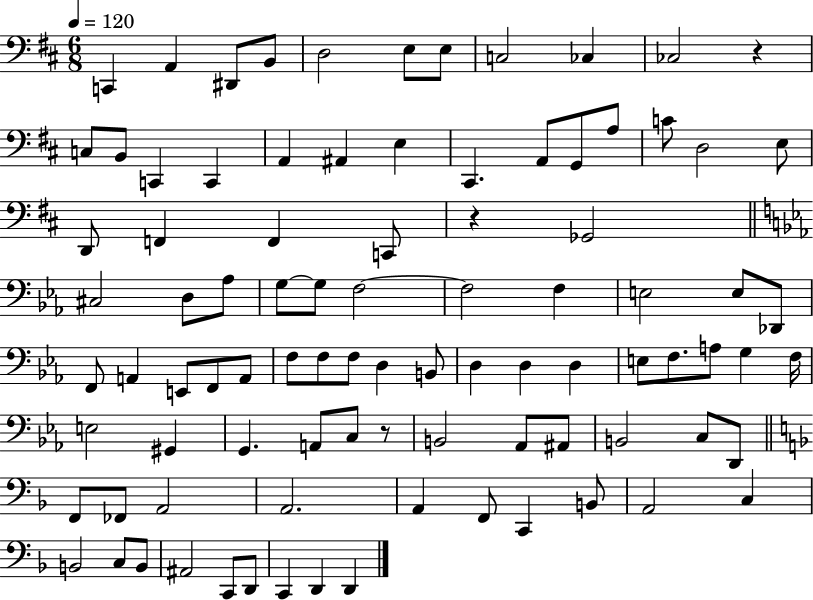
X:1
T:
M:6/8
L:1/8
Q:1/4=120
K:D clef=bass
=C,,2 A,,2 ^D,, B,, | D,4 E, E, | =C,4 _C,2 | _C,4 z2 |
=C, B,, =C,,2 =C,,2 | A,,2 ^A,,2 E,2 | C,,3 A,, G,, A, | =C D,4 E, |
D,, =F,,2 =F,,2 =C,, | z2 _G,,4 ||
K:Eb clef=bass
^C,4 D, A, | G,- G, F,4- | F,4 F,2 | =E,4 =E, _D,, |
F,, =A,,2 =E,, F,, =A,, | F, F, F, D,2 =B,, | D,2 D,2 D,2 | =E, F,3/2 =A, G,2 F,/2 |
=E,4 ^G,,2 | G,,3 =A,, C, z | =B,,4 A,, ^A,, | =B,,4 C, D,, ||
K:F clef=bass
F,, _F,, A,,4 | A,,6 | A,,2 F,, C,,2 =B,, | A,,4 C,2 |
=B,,4 C, =B,, | ^A,,4 C,, D,, | C,,2 D,,2 D,,2 |]